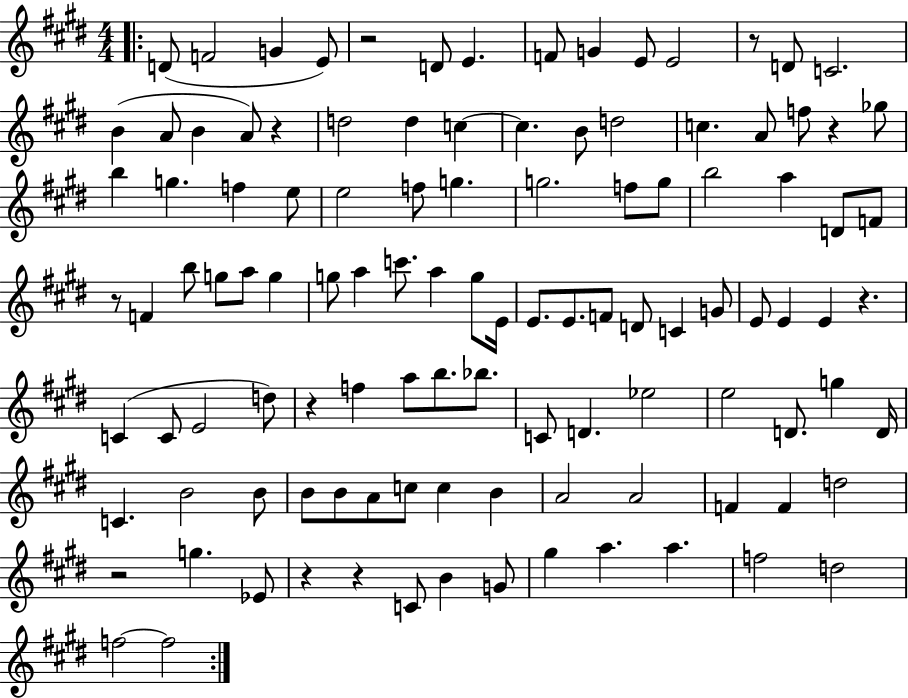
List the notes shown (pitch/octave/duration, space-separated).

D4/e F4/h G4/q E4/e R/h D4/e E4/q. F4/e G4/q E4/e E4/h R/e D4/e C4/h. B4/q A4/e B4/q A4/e R/q D5/h D5/q C5/q C5/q. B4/e D5/h C5/q. A4/e F5/e R/q Gb5/e B5/q G5/q. F5/q E5/e E5/h F5/e G5/q. G5/h. F5/e G5/e B5/h A5/q D4/e F4/e R/e F4/q B5/e G5/e A5/e G5/q G5/e A5/q C6/e. A5/q G5/e E4/s E4/e. E4/e. F4/e D4/e C4/q G4/e E4/e E4/q E4/q R/q. C4/q C4/e E4/h D5/e R/q F5/q A5/e B5/e. Bb5/e. C4/e D4/q. Eb5/h E5/h D4/e. G5/q D4/s C4/q. B4/h B4/e B4/e B4/e A4/e C5/e C5/q B4/q A4/h A4/h F4/q F4/q D5/h R/h G5/q. Eb4/e R/q R/q C4/e B4/q G4/e G#5/q A5/q. A5/q. F5/h D5/h F5/h F5/h